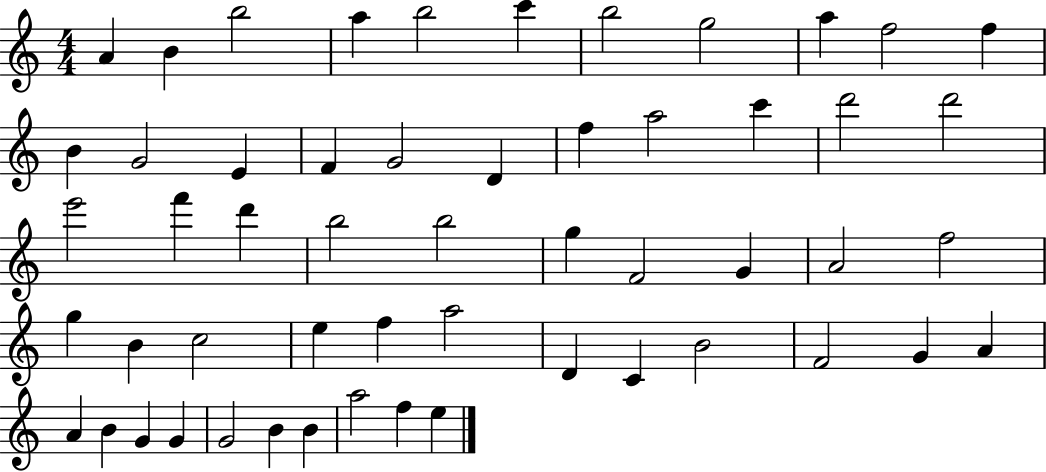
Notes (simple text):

A4/q B4/q B5/h A5/q B5/h C6/q B5/h G5/h A5/q F5/h F5/q B4/q G4/h E4/q F4/q G4/h D4/q F5/q A5/h C6/q D6/h D6/h E6/h F6/q D6/q B5/h B5/h G5/q F4/h G4/q A4/h F5/h G5/q B4/q C5/h E5/q F5/q A5/h D4/q C4/q B4/h F4/h G4/q A4/q A4/q B4/q G4/q G4/q G4/h B4/q B4/q A5/h F5/q E5/q